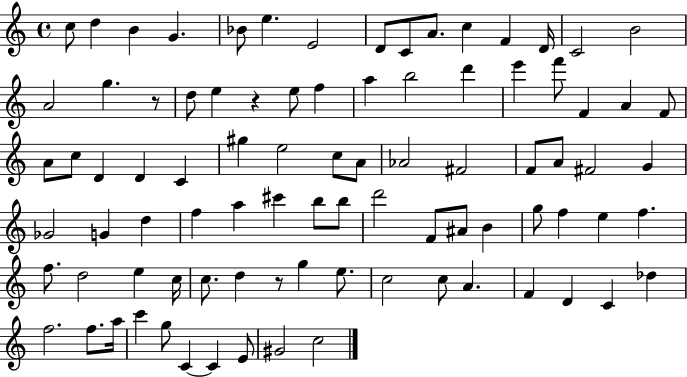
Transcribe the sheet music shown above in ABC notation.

X:1
T:
M:C
L:1/8
K:C
c d2 B2 G3 | _B e3 E4 | D C A3/2 c2 F2 D/2 | C4 B4 |
A4 g3 z | d e2 z2 e f2 | a2 b4 d'2 | e'2 f' F2 A2 F |
A c D2 D2 C2 | ^g2 e4 c A | _A4 ^F4 | F A ^F4 G2 |
_G4 =G2 d2 | f2 a2 ^c'2 b b | d'4 F ^A B2 | g f2 e2 f3 |
f3/2 d4 e2 c/2 | c3/2 d2 z g2 e3/2 | c4 c A3 | F2 D2 C2 _d2 |
f6 f3/2 a/2 | c'2 g C2- C2 E | ^G4 c4 |]